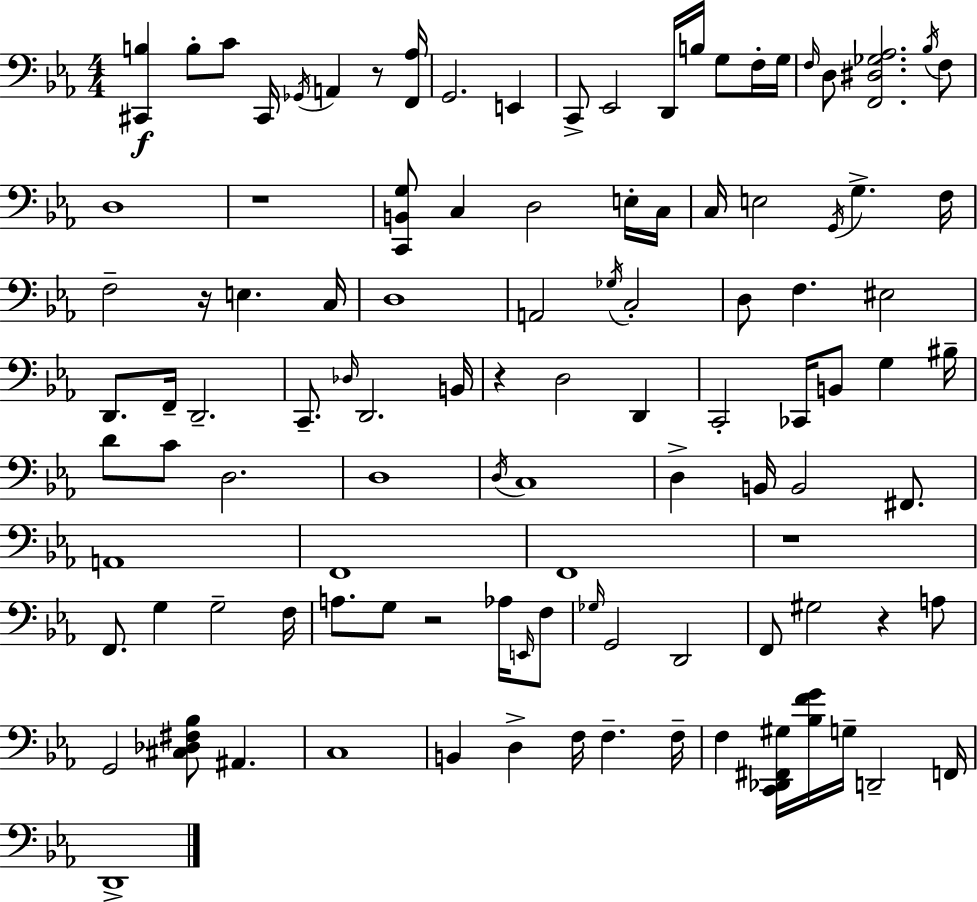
{
  \clef bass
  \numericTimeSignature
  \time 4/4
  \key c \minor
  <cis, b>4\f b8-. c'8 cis,16 \acciaccatura { ges,16 } a,4 r8 <f, aes>16 | g,2. e,4 | c,8-> ees,2 d,16 b16 g8 f16-. g16 | \grace { f16 } d8 <f, dis ges aes>2. \acciaccatura { bes16 } f8 | \break d1 | r1 | <c, b, g>8 c4 d2 e16-. c16 | c16 e2 \acciaccatura { g,16 } g4.-> f16 | \break f2-- r16 e4. c16 | d1 | a,2 \acciaccatura { ges16 } c2-. | d8 f4. eis2 | \break d,8. f,16-- d,2.-- | c,8.-- \grace { des16 } d,2. b,16 | r4 d2 d,4 | c,2-. ces,16 b,8 g4 bis16-- | \break d'8 c'8 d2. | d1 | \acciaccatura { d16 } c1 | d4-> b,16 b,2 fis,8. | \break a,1 | f,1 | f,1 | r1 | \break f,8. g4 g2-- f16 | a8. g8 r2 aes16 \grace { e,16 } f8 | \grace { ges16 } g,2 d,2 | f,8 gis2 r4 a8 | \break g,2 <cis des fis bes>8 ais,4. | c1 | b,4 d4-> f16 f4.-- f16-- | f4 <c, des, fis, gis>16 <bes f' g'>16 g16-- d,2-- f,16 | \break d,1-> | \bar "|."
}